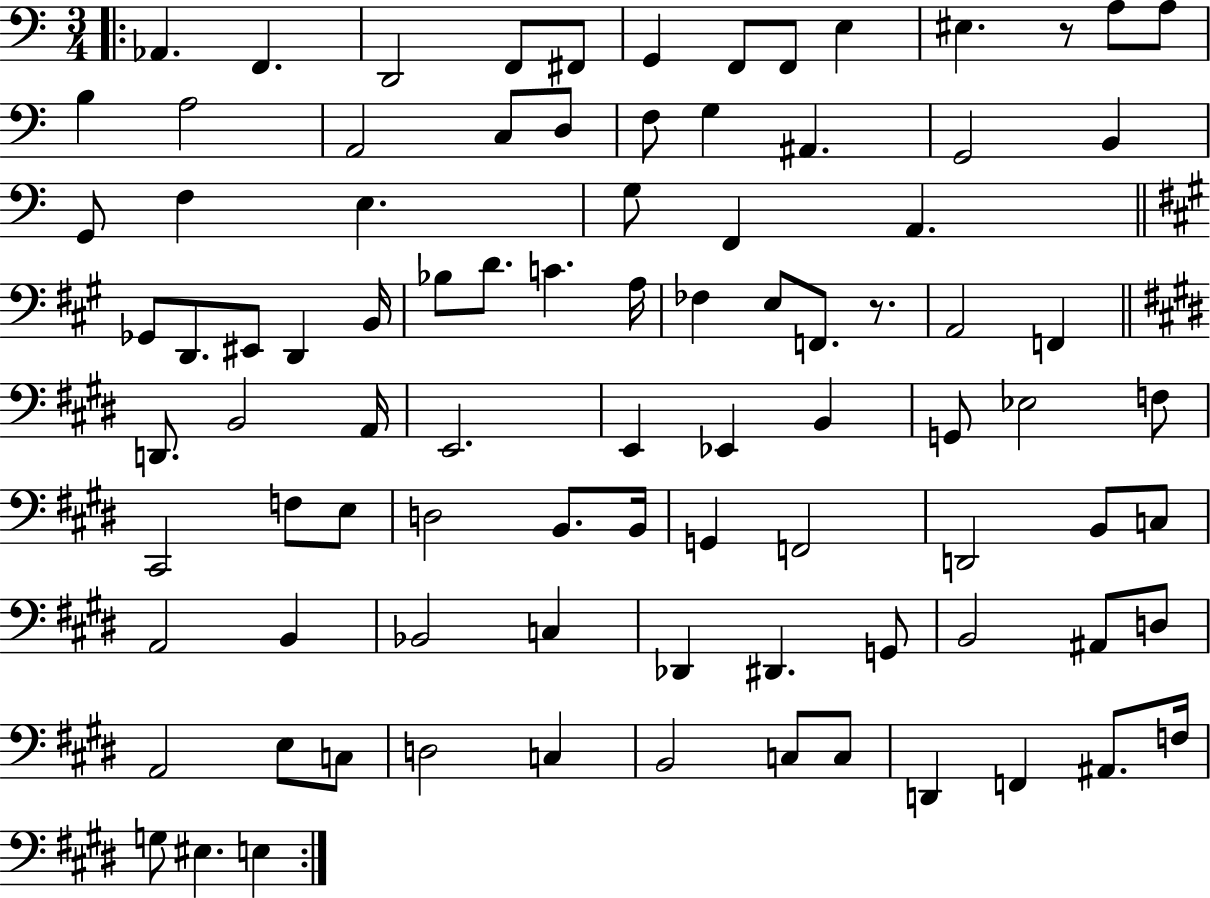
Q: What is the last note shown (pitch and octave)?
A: E3